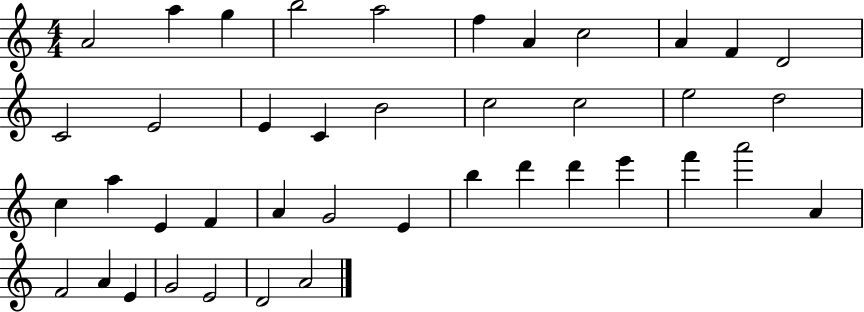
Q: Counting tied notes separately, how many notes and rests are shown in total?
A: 41